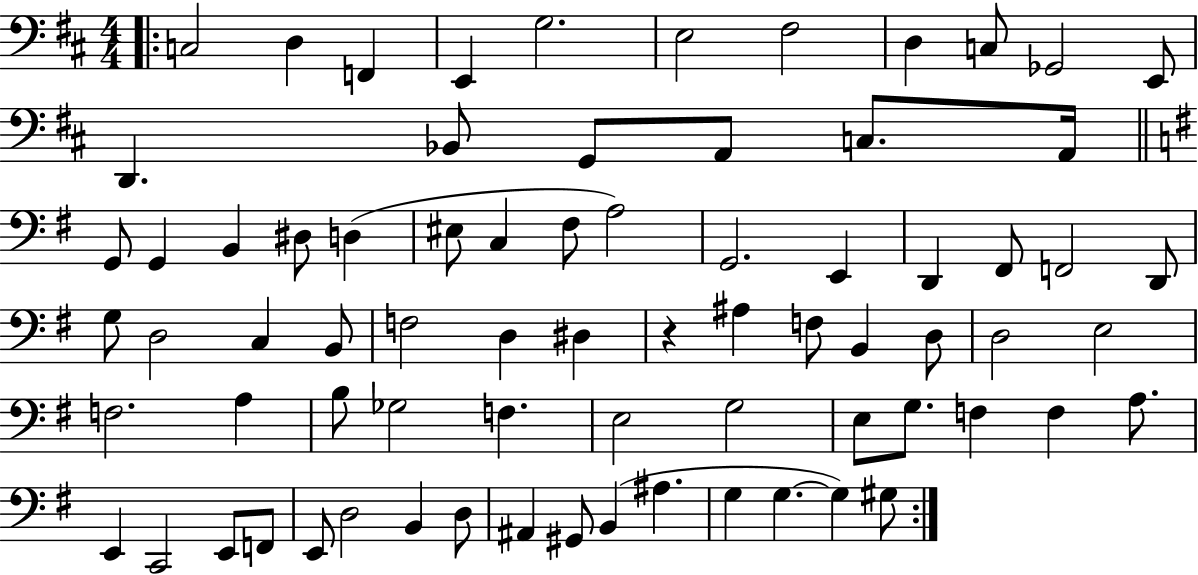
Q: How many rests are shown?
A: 1